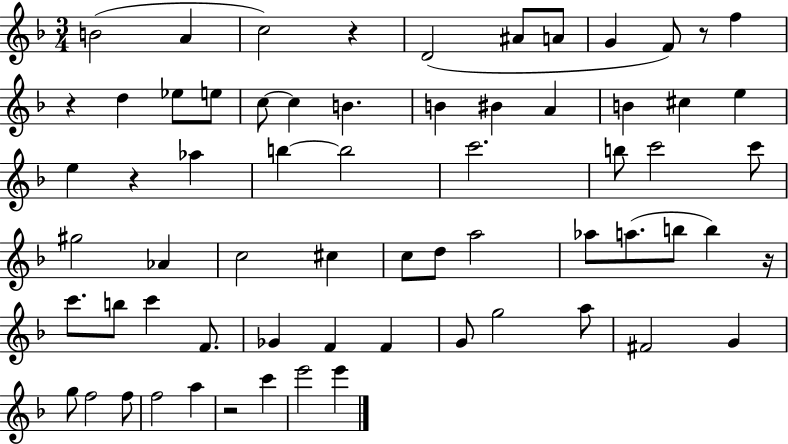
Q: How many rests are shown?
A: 6